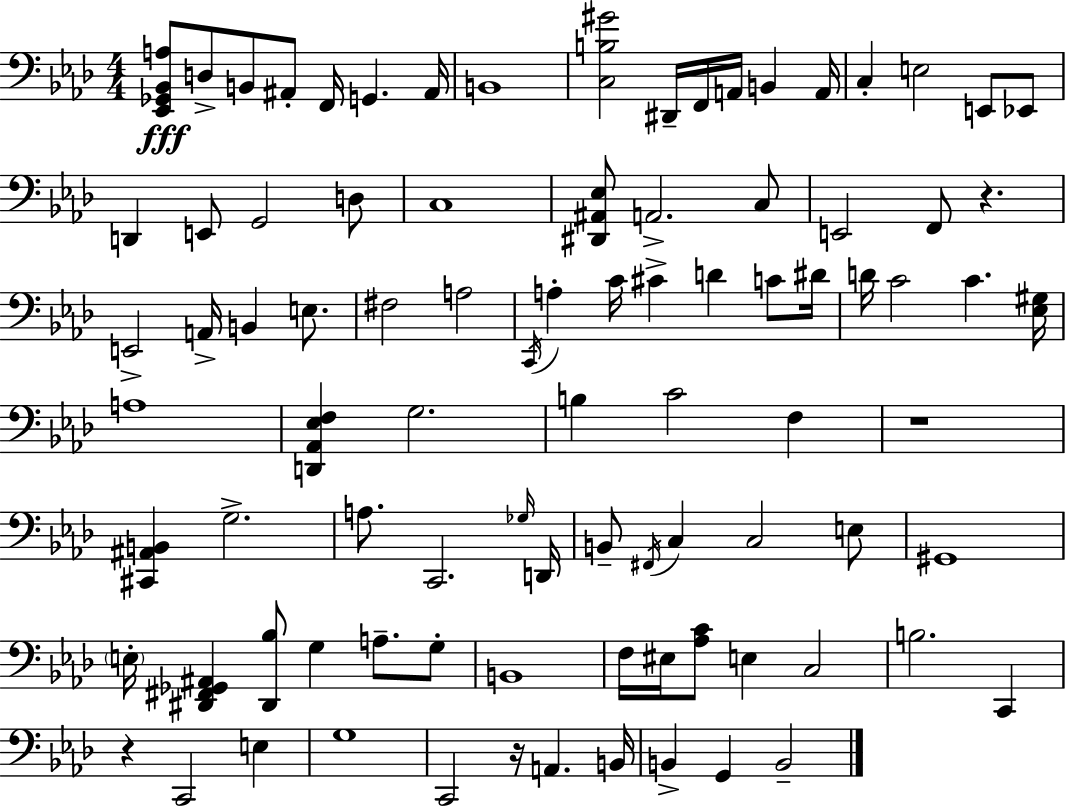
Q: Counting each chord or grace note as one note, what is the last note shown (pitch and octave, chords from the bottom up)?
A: B2